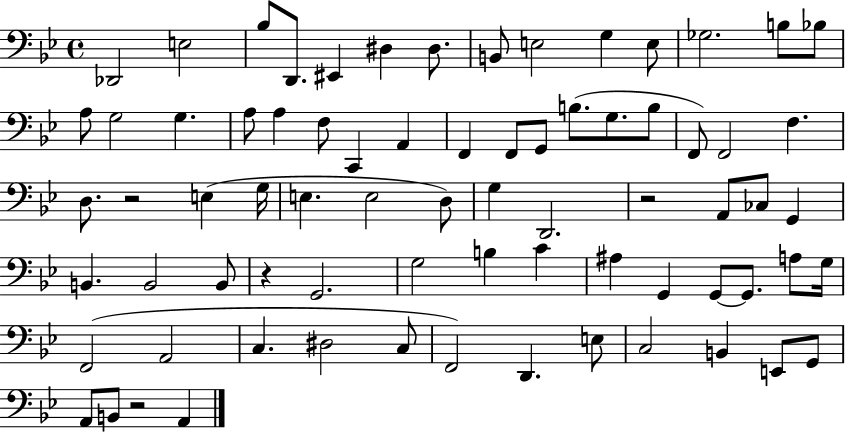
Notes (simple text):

Db2/h E3/h Bb3/e D2/e. E#2/q D#3/q D#3/e. B2/e E3/h G3/q E3/e Gb3/h. B3/e Bb3/e A3/e G3/h G3/q. A3/e A3/q F3/e C2/q A2/q F2/q F2/e G2/e B3/e. G3/e. B3/e F2/e F2/h F3/q. D3/e. R/h E3/q G3/s E3/q. E3/h D3/e G3/q D2/h. R/h A2/e Cb3/e G2/q B2/q. B2/h B2/e R/q G2/h. G3/h B3/q C4/q A#3/q G2/q G2/e G2/e. A3/e G3/s F2/h A2/h C3/q. D#3/h C3/e F2/h D2/q. E3/e C3/h B2/q E2/e G2/e A2/e B2/e R/h A2/q